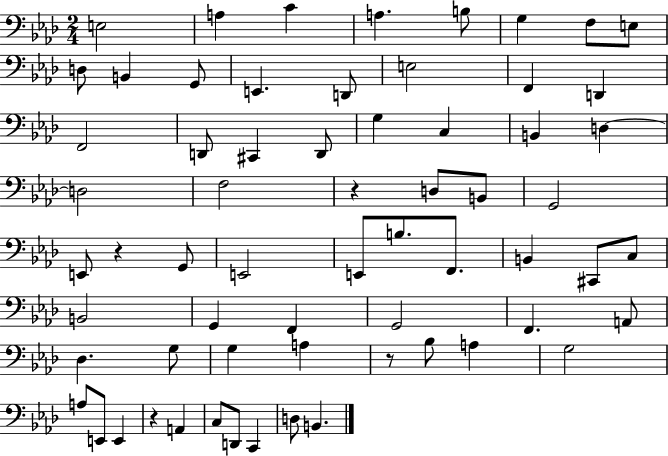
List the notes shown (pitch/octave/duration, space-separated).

E3/h A3/q C4/q A3/q. B3/e G3/q F3/e E3/e D3/e B2/q G2/e E2/q. D2/e E3/h F2/q D2/q F2/h D2/e C#2/q D2/e G3/q C3/q B2/q D3/q D3/h F3/h R/q D3/e B2/e G2/h E2/e R/q G2/e E2/h E2/e B3/e. F2/e. B2/q C#2/e C3/e B2/h G2/q F2/q G2/h F2/q. A2/e Db3/q. G3/e G3/q A3/q R/e Bb3/e A3/q G3/h A3/e E2/e E2/q R/q A2/q C3/e D2/e C2/q D3/e B2/q.